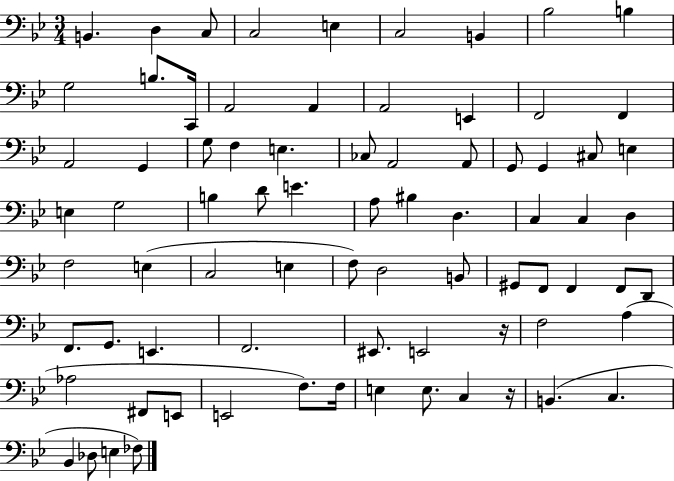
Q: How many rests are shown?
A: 2